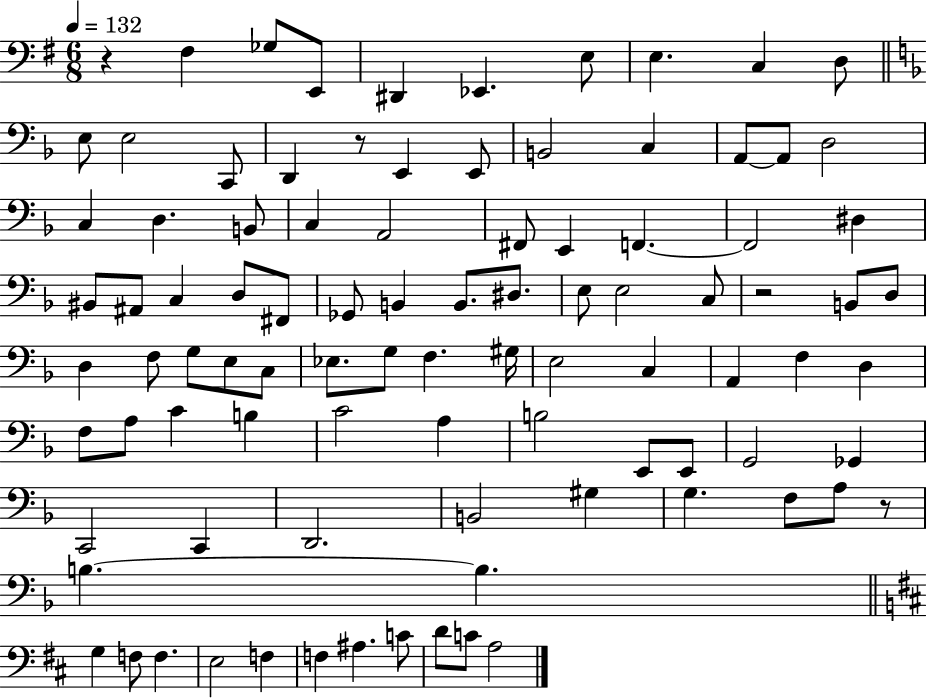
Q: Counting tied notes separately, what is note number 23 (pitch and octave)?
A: B2